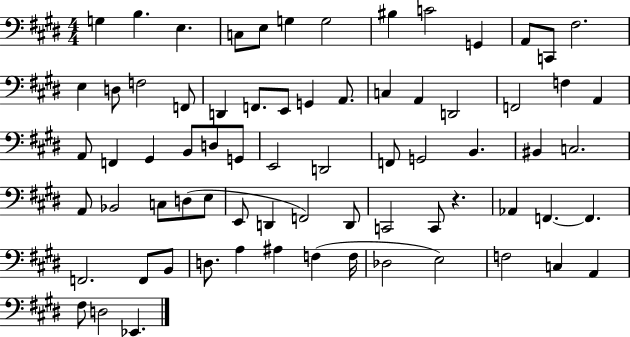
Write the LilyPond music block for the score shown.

{
  \clef bass
  \numericTimeSignature
  \time 4/4
  \key e \major
  g4 b4. e4. | c8 e8 g4 g2 | bis4 c'2 g,4 | a,8 c,8 fis2. | \break e4 d8 f2 f,8 | d,4 f,8. e,8 g,4 a,8. | c4 a,4 d,2 | f,2 f4 a,4 | \break a,8 f,4 gis,4 b,8 d8 g,8 | e,2 d,2 | f,8 g,2 b,4. | bis,4 c2. | \break a,8 bes,2 c8 d8( e8 | e,8 d,4 f,2) d,8 | c,2 c,8 r4. | aes,4 f,4.~ f,4. | \break f,2. f,8 b,8 | d8. a4 ais4 f4( f16 | des2 e2) | f2 c4 a,4 | \break fis8 d2 ees,4. | \bar "|."
}